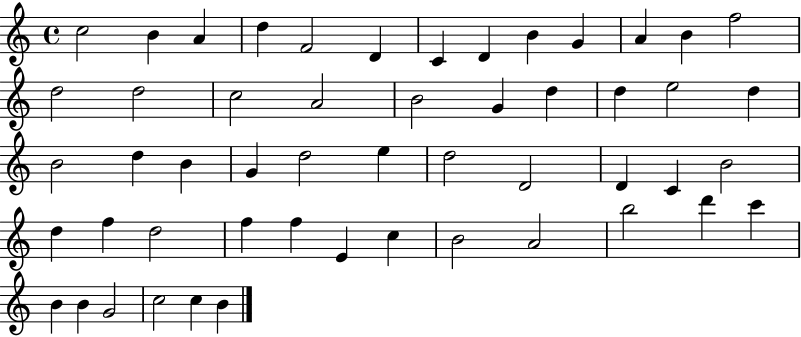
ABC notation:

X:1
T:
M:C
L:1/8
K:C
c4 B2 A2 | d2 F4 D2 | C2 D2 B2 G2 | A2 B2 f4 |
d4 d4 | c4 A4 | B4 G2 d2 | d2 e4 d2 |
B4 d2 B2 | G2 d4 e2 | d4 D4 | D2 C2 B4 |
d2 f2 d4 | f2 f2 E2 c2 | B4 A4 | b4 d'2 c'2 |
B2 B2 G4 | c4 c2 B2 |]